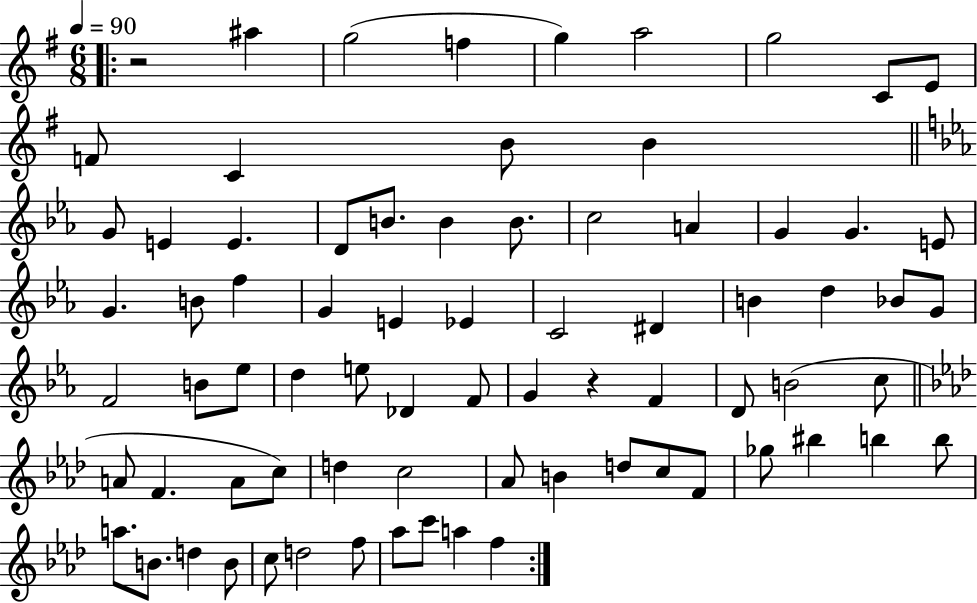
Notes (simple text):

R/h A#5/q G5/h F5/q G5/q A5/h G5/h C4/e E4/e F4/e C4/q B4/e B4/q G4/e E4/q E4/q. D4/e B4/e. B4/q B4/e. C5/h A4/q G4/q G4/q. E4/e G4/q. B4/e F5/q G4/q E4/q Eb4/q C4/h D#4/q B4/q D5/q Bb4/e G4/e F4/h B4/e Eb5/e D5/q E5/e Db4/q F4/e G4/q R/q F4/q D4/e B4/h C5/e A4/e F4/q. A4/e C5/e D5/q C5/h Ab4/e B4/q D5/e C5/e F4/e Gb5/e B#5/q B5/q B5/e A5/e. B4/e. D5/q B4/e C5/e D5/h F5/e Ab5/e C6/e A5/q F5/q